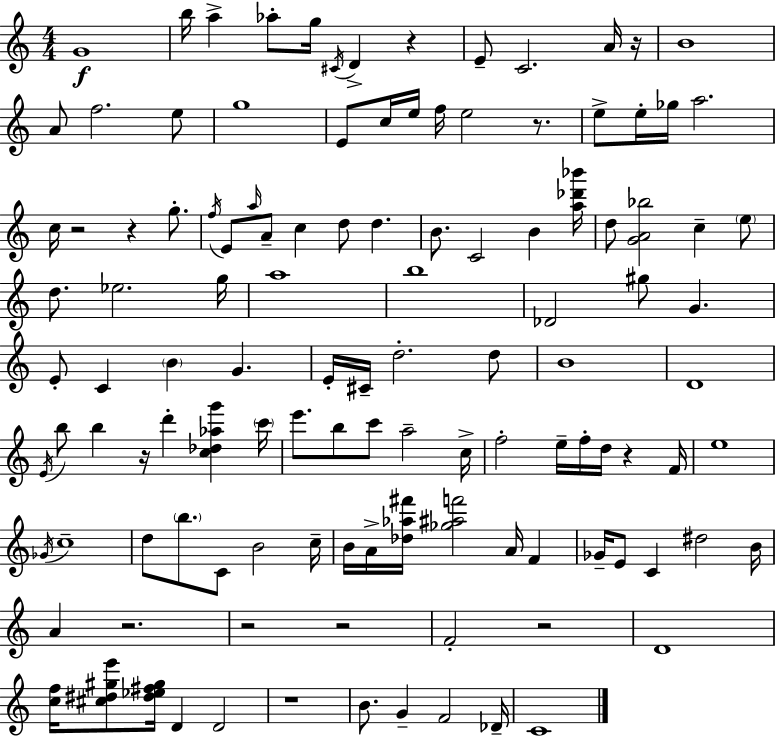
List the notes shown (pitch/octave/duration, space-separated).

G4/w B5/s A5/q Ab5/e G5/s {C#4/s} D4/q R/q E4/e C4/h. A4/s R/s B4/w A4/e F5/h. E5/e G5/w E4/e C5/s E5/s F5/s E5/h R/e. E5/e E5/s Gb5/s A5/h. C5/s R/h R/q G5/e. {F5/s} E4/e {A5/s} A4/e C5/q D5/e D5/q. B4/e. C4/h B4/q [A5,Db6,Bb6]/s D5/e [G4,A4,Bb5]/h C5/q E5/e D5/e. Eb5/h. G5/s A5/w B5/w Db4/h G#5/e G4/q. E4/e C4/q B4/q G4/q. E4/s C#4/s D5/h. D5/e B4/w D4/w {E4/s} B5/e B5/q R/s D6/q [C5,Db5,Ab5,G6]/q C6/s E6/e. B5/e C6/e A5/h C5/s F5/h E5/s F5/s D5/s R/q F4/s E5/w {Gb4/s} C5/w D5/e B5/e. C4/e B4/h C5/s B4/s A4/s [Db5,Ab5,F#6]/s [Gb5,A#5,F6]/h A4/s F4/q Gb4/s E4/e C4/q D#5/h B4/s A4/q R/h. R/h R/h F4/h R/h D4/w [C5,F5]/s [C#5,D#5,G#5,E6]/e [D#5,Eb5,F#5,G#5]/s D4/q D4/h R/w B4/e. G4/q F4/h Db4/s C4/w